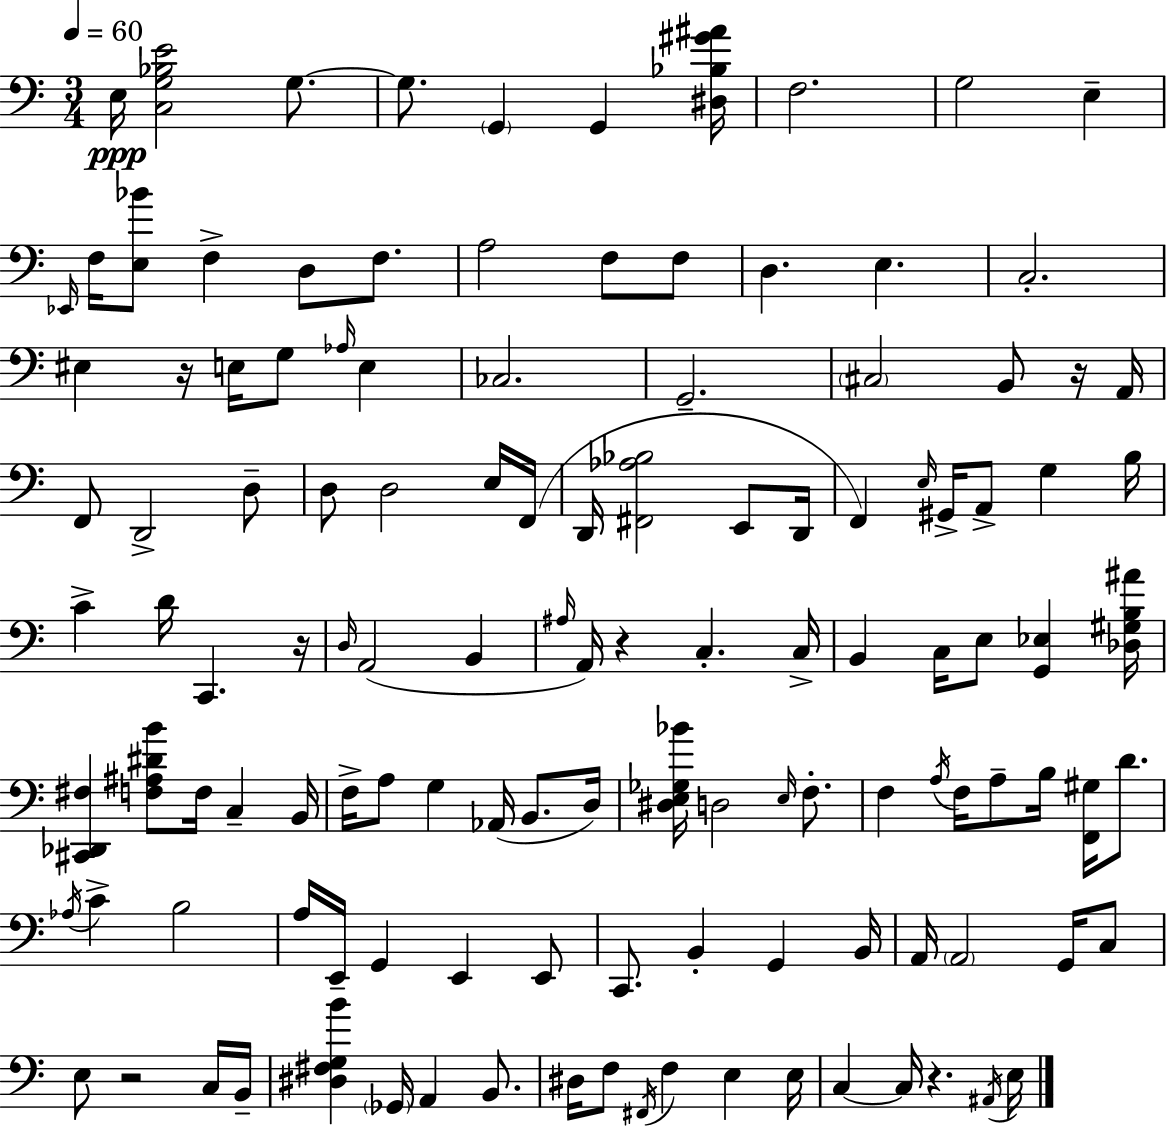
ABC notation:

X:1
T:
M:3/4
L:1/8
Q:1/4=60
K:Am clef=bass
!ppp!E,/2 [C,G,_B,E]4 G,3/2- | G,3/2 G,,2 G,,2 [^D,_B,^G^A]/2 | F,6 | G,4 !tenuto!E,2 |
{_E,,/2} F,/2 [=E,_B] !accent!F,2 D, F,3/2 | A,4 F, F, | D,3 E,3 | .C,6 |
^E,2 z/2 =E,/2 G, {_A,/2} =E,2 | _C,6 | !tenuto!G,,6 | ^C,4 B,, z/2 A,,/2 |
F,, !accent!D,,4 !tenuto!D, | D, D,4 E,/2 (F,,/2 | D,,/2 [^F,,_A,_B,]4 E,, D,,/2 | F,,2) {E,/2} !accent!^G,,/2 !accent!A,, =G,2 B,/2 |
!accent!C2 D/2 C,,3 z/2 | {D,/2} (A,,4 B,,2 | {^A,/2} =A,,/2) z2 .C,3 !accent!C,/2 | B,,2 C,/2 E, [G,,_E,]2 [_D,^G,B,^A]/2 |
[^C,,_D,,^F,]2 [=F,^A,^DB] =F,/2 !tenuto!=C,2 B,,/2 | !accent!F,/2 A, G,2 (_A,,/2 B,,3/2 D,/2) | [^D,E,_G,_B]/2 =D,4 {E,/2} .F,3/2 | F,2 {/A,/2} F,/2 !tenuto!A, B,/2 [F,,^G,]/2 D3/2 |
{/_A,/2} !accent!C2 B,4 | A,/2 !tenuto!E,,/2 G,,2 E,,2 E,, | C,,3/2 .B,,2 G,,2 B,,/2 | A,,/2 A,,4 G,,/2 C, |
E, z4 C,/2 !tenuto!B,,/2 | [^D,^F,G,B]2 _G,,/2 A,,2 B,,3/2 | ^D,/2 F, {/^F,,/2} =F,2 E,2 E,/2 | C,2- C,/2 z3 {/^A,,/2} E,/2 |]